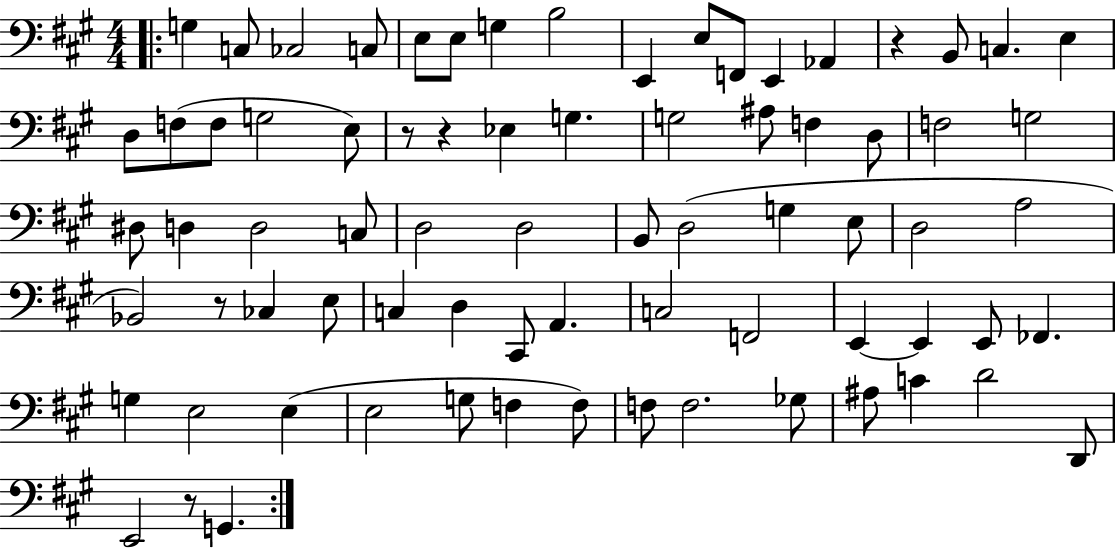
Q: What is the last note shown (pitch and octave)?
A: G2